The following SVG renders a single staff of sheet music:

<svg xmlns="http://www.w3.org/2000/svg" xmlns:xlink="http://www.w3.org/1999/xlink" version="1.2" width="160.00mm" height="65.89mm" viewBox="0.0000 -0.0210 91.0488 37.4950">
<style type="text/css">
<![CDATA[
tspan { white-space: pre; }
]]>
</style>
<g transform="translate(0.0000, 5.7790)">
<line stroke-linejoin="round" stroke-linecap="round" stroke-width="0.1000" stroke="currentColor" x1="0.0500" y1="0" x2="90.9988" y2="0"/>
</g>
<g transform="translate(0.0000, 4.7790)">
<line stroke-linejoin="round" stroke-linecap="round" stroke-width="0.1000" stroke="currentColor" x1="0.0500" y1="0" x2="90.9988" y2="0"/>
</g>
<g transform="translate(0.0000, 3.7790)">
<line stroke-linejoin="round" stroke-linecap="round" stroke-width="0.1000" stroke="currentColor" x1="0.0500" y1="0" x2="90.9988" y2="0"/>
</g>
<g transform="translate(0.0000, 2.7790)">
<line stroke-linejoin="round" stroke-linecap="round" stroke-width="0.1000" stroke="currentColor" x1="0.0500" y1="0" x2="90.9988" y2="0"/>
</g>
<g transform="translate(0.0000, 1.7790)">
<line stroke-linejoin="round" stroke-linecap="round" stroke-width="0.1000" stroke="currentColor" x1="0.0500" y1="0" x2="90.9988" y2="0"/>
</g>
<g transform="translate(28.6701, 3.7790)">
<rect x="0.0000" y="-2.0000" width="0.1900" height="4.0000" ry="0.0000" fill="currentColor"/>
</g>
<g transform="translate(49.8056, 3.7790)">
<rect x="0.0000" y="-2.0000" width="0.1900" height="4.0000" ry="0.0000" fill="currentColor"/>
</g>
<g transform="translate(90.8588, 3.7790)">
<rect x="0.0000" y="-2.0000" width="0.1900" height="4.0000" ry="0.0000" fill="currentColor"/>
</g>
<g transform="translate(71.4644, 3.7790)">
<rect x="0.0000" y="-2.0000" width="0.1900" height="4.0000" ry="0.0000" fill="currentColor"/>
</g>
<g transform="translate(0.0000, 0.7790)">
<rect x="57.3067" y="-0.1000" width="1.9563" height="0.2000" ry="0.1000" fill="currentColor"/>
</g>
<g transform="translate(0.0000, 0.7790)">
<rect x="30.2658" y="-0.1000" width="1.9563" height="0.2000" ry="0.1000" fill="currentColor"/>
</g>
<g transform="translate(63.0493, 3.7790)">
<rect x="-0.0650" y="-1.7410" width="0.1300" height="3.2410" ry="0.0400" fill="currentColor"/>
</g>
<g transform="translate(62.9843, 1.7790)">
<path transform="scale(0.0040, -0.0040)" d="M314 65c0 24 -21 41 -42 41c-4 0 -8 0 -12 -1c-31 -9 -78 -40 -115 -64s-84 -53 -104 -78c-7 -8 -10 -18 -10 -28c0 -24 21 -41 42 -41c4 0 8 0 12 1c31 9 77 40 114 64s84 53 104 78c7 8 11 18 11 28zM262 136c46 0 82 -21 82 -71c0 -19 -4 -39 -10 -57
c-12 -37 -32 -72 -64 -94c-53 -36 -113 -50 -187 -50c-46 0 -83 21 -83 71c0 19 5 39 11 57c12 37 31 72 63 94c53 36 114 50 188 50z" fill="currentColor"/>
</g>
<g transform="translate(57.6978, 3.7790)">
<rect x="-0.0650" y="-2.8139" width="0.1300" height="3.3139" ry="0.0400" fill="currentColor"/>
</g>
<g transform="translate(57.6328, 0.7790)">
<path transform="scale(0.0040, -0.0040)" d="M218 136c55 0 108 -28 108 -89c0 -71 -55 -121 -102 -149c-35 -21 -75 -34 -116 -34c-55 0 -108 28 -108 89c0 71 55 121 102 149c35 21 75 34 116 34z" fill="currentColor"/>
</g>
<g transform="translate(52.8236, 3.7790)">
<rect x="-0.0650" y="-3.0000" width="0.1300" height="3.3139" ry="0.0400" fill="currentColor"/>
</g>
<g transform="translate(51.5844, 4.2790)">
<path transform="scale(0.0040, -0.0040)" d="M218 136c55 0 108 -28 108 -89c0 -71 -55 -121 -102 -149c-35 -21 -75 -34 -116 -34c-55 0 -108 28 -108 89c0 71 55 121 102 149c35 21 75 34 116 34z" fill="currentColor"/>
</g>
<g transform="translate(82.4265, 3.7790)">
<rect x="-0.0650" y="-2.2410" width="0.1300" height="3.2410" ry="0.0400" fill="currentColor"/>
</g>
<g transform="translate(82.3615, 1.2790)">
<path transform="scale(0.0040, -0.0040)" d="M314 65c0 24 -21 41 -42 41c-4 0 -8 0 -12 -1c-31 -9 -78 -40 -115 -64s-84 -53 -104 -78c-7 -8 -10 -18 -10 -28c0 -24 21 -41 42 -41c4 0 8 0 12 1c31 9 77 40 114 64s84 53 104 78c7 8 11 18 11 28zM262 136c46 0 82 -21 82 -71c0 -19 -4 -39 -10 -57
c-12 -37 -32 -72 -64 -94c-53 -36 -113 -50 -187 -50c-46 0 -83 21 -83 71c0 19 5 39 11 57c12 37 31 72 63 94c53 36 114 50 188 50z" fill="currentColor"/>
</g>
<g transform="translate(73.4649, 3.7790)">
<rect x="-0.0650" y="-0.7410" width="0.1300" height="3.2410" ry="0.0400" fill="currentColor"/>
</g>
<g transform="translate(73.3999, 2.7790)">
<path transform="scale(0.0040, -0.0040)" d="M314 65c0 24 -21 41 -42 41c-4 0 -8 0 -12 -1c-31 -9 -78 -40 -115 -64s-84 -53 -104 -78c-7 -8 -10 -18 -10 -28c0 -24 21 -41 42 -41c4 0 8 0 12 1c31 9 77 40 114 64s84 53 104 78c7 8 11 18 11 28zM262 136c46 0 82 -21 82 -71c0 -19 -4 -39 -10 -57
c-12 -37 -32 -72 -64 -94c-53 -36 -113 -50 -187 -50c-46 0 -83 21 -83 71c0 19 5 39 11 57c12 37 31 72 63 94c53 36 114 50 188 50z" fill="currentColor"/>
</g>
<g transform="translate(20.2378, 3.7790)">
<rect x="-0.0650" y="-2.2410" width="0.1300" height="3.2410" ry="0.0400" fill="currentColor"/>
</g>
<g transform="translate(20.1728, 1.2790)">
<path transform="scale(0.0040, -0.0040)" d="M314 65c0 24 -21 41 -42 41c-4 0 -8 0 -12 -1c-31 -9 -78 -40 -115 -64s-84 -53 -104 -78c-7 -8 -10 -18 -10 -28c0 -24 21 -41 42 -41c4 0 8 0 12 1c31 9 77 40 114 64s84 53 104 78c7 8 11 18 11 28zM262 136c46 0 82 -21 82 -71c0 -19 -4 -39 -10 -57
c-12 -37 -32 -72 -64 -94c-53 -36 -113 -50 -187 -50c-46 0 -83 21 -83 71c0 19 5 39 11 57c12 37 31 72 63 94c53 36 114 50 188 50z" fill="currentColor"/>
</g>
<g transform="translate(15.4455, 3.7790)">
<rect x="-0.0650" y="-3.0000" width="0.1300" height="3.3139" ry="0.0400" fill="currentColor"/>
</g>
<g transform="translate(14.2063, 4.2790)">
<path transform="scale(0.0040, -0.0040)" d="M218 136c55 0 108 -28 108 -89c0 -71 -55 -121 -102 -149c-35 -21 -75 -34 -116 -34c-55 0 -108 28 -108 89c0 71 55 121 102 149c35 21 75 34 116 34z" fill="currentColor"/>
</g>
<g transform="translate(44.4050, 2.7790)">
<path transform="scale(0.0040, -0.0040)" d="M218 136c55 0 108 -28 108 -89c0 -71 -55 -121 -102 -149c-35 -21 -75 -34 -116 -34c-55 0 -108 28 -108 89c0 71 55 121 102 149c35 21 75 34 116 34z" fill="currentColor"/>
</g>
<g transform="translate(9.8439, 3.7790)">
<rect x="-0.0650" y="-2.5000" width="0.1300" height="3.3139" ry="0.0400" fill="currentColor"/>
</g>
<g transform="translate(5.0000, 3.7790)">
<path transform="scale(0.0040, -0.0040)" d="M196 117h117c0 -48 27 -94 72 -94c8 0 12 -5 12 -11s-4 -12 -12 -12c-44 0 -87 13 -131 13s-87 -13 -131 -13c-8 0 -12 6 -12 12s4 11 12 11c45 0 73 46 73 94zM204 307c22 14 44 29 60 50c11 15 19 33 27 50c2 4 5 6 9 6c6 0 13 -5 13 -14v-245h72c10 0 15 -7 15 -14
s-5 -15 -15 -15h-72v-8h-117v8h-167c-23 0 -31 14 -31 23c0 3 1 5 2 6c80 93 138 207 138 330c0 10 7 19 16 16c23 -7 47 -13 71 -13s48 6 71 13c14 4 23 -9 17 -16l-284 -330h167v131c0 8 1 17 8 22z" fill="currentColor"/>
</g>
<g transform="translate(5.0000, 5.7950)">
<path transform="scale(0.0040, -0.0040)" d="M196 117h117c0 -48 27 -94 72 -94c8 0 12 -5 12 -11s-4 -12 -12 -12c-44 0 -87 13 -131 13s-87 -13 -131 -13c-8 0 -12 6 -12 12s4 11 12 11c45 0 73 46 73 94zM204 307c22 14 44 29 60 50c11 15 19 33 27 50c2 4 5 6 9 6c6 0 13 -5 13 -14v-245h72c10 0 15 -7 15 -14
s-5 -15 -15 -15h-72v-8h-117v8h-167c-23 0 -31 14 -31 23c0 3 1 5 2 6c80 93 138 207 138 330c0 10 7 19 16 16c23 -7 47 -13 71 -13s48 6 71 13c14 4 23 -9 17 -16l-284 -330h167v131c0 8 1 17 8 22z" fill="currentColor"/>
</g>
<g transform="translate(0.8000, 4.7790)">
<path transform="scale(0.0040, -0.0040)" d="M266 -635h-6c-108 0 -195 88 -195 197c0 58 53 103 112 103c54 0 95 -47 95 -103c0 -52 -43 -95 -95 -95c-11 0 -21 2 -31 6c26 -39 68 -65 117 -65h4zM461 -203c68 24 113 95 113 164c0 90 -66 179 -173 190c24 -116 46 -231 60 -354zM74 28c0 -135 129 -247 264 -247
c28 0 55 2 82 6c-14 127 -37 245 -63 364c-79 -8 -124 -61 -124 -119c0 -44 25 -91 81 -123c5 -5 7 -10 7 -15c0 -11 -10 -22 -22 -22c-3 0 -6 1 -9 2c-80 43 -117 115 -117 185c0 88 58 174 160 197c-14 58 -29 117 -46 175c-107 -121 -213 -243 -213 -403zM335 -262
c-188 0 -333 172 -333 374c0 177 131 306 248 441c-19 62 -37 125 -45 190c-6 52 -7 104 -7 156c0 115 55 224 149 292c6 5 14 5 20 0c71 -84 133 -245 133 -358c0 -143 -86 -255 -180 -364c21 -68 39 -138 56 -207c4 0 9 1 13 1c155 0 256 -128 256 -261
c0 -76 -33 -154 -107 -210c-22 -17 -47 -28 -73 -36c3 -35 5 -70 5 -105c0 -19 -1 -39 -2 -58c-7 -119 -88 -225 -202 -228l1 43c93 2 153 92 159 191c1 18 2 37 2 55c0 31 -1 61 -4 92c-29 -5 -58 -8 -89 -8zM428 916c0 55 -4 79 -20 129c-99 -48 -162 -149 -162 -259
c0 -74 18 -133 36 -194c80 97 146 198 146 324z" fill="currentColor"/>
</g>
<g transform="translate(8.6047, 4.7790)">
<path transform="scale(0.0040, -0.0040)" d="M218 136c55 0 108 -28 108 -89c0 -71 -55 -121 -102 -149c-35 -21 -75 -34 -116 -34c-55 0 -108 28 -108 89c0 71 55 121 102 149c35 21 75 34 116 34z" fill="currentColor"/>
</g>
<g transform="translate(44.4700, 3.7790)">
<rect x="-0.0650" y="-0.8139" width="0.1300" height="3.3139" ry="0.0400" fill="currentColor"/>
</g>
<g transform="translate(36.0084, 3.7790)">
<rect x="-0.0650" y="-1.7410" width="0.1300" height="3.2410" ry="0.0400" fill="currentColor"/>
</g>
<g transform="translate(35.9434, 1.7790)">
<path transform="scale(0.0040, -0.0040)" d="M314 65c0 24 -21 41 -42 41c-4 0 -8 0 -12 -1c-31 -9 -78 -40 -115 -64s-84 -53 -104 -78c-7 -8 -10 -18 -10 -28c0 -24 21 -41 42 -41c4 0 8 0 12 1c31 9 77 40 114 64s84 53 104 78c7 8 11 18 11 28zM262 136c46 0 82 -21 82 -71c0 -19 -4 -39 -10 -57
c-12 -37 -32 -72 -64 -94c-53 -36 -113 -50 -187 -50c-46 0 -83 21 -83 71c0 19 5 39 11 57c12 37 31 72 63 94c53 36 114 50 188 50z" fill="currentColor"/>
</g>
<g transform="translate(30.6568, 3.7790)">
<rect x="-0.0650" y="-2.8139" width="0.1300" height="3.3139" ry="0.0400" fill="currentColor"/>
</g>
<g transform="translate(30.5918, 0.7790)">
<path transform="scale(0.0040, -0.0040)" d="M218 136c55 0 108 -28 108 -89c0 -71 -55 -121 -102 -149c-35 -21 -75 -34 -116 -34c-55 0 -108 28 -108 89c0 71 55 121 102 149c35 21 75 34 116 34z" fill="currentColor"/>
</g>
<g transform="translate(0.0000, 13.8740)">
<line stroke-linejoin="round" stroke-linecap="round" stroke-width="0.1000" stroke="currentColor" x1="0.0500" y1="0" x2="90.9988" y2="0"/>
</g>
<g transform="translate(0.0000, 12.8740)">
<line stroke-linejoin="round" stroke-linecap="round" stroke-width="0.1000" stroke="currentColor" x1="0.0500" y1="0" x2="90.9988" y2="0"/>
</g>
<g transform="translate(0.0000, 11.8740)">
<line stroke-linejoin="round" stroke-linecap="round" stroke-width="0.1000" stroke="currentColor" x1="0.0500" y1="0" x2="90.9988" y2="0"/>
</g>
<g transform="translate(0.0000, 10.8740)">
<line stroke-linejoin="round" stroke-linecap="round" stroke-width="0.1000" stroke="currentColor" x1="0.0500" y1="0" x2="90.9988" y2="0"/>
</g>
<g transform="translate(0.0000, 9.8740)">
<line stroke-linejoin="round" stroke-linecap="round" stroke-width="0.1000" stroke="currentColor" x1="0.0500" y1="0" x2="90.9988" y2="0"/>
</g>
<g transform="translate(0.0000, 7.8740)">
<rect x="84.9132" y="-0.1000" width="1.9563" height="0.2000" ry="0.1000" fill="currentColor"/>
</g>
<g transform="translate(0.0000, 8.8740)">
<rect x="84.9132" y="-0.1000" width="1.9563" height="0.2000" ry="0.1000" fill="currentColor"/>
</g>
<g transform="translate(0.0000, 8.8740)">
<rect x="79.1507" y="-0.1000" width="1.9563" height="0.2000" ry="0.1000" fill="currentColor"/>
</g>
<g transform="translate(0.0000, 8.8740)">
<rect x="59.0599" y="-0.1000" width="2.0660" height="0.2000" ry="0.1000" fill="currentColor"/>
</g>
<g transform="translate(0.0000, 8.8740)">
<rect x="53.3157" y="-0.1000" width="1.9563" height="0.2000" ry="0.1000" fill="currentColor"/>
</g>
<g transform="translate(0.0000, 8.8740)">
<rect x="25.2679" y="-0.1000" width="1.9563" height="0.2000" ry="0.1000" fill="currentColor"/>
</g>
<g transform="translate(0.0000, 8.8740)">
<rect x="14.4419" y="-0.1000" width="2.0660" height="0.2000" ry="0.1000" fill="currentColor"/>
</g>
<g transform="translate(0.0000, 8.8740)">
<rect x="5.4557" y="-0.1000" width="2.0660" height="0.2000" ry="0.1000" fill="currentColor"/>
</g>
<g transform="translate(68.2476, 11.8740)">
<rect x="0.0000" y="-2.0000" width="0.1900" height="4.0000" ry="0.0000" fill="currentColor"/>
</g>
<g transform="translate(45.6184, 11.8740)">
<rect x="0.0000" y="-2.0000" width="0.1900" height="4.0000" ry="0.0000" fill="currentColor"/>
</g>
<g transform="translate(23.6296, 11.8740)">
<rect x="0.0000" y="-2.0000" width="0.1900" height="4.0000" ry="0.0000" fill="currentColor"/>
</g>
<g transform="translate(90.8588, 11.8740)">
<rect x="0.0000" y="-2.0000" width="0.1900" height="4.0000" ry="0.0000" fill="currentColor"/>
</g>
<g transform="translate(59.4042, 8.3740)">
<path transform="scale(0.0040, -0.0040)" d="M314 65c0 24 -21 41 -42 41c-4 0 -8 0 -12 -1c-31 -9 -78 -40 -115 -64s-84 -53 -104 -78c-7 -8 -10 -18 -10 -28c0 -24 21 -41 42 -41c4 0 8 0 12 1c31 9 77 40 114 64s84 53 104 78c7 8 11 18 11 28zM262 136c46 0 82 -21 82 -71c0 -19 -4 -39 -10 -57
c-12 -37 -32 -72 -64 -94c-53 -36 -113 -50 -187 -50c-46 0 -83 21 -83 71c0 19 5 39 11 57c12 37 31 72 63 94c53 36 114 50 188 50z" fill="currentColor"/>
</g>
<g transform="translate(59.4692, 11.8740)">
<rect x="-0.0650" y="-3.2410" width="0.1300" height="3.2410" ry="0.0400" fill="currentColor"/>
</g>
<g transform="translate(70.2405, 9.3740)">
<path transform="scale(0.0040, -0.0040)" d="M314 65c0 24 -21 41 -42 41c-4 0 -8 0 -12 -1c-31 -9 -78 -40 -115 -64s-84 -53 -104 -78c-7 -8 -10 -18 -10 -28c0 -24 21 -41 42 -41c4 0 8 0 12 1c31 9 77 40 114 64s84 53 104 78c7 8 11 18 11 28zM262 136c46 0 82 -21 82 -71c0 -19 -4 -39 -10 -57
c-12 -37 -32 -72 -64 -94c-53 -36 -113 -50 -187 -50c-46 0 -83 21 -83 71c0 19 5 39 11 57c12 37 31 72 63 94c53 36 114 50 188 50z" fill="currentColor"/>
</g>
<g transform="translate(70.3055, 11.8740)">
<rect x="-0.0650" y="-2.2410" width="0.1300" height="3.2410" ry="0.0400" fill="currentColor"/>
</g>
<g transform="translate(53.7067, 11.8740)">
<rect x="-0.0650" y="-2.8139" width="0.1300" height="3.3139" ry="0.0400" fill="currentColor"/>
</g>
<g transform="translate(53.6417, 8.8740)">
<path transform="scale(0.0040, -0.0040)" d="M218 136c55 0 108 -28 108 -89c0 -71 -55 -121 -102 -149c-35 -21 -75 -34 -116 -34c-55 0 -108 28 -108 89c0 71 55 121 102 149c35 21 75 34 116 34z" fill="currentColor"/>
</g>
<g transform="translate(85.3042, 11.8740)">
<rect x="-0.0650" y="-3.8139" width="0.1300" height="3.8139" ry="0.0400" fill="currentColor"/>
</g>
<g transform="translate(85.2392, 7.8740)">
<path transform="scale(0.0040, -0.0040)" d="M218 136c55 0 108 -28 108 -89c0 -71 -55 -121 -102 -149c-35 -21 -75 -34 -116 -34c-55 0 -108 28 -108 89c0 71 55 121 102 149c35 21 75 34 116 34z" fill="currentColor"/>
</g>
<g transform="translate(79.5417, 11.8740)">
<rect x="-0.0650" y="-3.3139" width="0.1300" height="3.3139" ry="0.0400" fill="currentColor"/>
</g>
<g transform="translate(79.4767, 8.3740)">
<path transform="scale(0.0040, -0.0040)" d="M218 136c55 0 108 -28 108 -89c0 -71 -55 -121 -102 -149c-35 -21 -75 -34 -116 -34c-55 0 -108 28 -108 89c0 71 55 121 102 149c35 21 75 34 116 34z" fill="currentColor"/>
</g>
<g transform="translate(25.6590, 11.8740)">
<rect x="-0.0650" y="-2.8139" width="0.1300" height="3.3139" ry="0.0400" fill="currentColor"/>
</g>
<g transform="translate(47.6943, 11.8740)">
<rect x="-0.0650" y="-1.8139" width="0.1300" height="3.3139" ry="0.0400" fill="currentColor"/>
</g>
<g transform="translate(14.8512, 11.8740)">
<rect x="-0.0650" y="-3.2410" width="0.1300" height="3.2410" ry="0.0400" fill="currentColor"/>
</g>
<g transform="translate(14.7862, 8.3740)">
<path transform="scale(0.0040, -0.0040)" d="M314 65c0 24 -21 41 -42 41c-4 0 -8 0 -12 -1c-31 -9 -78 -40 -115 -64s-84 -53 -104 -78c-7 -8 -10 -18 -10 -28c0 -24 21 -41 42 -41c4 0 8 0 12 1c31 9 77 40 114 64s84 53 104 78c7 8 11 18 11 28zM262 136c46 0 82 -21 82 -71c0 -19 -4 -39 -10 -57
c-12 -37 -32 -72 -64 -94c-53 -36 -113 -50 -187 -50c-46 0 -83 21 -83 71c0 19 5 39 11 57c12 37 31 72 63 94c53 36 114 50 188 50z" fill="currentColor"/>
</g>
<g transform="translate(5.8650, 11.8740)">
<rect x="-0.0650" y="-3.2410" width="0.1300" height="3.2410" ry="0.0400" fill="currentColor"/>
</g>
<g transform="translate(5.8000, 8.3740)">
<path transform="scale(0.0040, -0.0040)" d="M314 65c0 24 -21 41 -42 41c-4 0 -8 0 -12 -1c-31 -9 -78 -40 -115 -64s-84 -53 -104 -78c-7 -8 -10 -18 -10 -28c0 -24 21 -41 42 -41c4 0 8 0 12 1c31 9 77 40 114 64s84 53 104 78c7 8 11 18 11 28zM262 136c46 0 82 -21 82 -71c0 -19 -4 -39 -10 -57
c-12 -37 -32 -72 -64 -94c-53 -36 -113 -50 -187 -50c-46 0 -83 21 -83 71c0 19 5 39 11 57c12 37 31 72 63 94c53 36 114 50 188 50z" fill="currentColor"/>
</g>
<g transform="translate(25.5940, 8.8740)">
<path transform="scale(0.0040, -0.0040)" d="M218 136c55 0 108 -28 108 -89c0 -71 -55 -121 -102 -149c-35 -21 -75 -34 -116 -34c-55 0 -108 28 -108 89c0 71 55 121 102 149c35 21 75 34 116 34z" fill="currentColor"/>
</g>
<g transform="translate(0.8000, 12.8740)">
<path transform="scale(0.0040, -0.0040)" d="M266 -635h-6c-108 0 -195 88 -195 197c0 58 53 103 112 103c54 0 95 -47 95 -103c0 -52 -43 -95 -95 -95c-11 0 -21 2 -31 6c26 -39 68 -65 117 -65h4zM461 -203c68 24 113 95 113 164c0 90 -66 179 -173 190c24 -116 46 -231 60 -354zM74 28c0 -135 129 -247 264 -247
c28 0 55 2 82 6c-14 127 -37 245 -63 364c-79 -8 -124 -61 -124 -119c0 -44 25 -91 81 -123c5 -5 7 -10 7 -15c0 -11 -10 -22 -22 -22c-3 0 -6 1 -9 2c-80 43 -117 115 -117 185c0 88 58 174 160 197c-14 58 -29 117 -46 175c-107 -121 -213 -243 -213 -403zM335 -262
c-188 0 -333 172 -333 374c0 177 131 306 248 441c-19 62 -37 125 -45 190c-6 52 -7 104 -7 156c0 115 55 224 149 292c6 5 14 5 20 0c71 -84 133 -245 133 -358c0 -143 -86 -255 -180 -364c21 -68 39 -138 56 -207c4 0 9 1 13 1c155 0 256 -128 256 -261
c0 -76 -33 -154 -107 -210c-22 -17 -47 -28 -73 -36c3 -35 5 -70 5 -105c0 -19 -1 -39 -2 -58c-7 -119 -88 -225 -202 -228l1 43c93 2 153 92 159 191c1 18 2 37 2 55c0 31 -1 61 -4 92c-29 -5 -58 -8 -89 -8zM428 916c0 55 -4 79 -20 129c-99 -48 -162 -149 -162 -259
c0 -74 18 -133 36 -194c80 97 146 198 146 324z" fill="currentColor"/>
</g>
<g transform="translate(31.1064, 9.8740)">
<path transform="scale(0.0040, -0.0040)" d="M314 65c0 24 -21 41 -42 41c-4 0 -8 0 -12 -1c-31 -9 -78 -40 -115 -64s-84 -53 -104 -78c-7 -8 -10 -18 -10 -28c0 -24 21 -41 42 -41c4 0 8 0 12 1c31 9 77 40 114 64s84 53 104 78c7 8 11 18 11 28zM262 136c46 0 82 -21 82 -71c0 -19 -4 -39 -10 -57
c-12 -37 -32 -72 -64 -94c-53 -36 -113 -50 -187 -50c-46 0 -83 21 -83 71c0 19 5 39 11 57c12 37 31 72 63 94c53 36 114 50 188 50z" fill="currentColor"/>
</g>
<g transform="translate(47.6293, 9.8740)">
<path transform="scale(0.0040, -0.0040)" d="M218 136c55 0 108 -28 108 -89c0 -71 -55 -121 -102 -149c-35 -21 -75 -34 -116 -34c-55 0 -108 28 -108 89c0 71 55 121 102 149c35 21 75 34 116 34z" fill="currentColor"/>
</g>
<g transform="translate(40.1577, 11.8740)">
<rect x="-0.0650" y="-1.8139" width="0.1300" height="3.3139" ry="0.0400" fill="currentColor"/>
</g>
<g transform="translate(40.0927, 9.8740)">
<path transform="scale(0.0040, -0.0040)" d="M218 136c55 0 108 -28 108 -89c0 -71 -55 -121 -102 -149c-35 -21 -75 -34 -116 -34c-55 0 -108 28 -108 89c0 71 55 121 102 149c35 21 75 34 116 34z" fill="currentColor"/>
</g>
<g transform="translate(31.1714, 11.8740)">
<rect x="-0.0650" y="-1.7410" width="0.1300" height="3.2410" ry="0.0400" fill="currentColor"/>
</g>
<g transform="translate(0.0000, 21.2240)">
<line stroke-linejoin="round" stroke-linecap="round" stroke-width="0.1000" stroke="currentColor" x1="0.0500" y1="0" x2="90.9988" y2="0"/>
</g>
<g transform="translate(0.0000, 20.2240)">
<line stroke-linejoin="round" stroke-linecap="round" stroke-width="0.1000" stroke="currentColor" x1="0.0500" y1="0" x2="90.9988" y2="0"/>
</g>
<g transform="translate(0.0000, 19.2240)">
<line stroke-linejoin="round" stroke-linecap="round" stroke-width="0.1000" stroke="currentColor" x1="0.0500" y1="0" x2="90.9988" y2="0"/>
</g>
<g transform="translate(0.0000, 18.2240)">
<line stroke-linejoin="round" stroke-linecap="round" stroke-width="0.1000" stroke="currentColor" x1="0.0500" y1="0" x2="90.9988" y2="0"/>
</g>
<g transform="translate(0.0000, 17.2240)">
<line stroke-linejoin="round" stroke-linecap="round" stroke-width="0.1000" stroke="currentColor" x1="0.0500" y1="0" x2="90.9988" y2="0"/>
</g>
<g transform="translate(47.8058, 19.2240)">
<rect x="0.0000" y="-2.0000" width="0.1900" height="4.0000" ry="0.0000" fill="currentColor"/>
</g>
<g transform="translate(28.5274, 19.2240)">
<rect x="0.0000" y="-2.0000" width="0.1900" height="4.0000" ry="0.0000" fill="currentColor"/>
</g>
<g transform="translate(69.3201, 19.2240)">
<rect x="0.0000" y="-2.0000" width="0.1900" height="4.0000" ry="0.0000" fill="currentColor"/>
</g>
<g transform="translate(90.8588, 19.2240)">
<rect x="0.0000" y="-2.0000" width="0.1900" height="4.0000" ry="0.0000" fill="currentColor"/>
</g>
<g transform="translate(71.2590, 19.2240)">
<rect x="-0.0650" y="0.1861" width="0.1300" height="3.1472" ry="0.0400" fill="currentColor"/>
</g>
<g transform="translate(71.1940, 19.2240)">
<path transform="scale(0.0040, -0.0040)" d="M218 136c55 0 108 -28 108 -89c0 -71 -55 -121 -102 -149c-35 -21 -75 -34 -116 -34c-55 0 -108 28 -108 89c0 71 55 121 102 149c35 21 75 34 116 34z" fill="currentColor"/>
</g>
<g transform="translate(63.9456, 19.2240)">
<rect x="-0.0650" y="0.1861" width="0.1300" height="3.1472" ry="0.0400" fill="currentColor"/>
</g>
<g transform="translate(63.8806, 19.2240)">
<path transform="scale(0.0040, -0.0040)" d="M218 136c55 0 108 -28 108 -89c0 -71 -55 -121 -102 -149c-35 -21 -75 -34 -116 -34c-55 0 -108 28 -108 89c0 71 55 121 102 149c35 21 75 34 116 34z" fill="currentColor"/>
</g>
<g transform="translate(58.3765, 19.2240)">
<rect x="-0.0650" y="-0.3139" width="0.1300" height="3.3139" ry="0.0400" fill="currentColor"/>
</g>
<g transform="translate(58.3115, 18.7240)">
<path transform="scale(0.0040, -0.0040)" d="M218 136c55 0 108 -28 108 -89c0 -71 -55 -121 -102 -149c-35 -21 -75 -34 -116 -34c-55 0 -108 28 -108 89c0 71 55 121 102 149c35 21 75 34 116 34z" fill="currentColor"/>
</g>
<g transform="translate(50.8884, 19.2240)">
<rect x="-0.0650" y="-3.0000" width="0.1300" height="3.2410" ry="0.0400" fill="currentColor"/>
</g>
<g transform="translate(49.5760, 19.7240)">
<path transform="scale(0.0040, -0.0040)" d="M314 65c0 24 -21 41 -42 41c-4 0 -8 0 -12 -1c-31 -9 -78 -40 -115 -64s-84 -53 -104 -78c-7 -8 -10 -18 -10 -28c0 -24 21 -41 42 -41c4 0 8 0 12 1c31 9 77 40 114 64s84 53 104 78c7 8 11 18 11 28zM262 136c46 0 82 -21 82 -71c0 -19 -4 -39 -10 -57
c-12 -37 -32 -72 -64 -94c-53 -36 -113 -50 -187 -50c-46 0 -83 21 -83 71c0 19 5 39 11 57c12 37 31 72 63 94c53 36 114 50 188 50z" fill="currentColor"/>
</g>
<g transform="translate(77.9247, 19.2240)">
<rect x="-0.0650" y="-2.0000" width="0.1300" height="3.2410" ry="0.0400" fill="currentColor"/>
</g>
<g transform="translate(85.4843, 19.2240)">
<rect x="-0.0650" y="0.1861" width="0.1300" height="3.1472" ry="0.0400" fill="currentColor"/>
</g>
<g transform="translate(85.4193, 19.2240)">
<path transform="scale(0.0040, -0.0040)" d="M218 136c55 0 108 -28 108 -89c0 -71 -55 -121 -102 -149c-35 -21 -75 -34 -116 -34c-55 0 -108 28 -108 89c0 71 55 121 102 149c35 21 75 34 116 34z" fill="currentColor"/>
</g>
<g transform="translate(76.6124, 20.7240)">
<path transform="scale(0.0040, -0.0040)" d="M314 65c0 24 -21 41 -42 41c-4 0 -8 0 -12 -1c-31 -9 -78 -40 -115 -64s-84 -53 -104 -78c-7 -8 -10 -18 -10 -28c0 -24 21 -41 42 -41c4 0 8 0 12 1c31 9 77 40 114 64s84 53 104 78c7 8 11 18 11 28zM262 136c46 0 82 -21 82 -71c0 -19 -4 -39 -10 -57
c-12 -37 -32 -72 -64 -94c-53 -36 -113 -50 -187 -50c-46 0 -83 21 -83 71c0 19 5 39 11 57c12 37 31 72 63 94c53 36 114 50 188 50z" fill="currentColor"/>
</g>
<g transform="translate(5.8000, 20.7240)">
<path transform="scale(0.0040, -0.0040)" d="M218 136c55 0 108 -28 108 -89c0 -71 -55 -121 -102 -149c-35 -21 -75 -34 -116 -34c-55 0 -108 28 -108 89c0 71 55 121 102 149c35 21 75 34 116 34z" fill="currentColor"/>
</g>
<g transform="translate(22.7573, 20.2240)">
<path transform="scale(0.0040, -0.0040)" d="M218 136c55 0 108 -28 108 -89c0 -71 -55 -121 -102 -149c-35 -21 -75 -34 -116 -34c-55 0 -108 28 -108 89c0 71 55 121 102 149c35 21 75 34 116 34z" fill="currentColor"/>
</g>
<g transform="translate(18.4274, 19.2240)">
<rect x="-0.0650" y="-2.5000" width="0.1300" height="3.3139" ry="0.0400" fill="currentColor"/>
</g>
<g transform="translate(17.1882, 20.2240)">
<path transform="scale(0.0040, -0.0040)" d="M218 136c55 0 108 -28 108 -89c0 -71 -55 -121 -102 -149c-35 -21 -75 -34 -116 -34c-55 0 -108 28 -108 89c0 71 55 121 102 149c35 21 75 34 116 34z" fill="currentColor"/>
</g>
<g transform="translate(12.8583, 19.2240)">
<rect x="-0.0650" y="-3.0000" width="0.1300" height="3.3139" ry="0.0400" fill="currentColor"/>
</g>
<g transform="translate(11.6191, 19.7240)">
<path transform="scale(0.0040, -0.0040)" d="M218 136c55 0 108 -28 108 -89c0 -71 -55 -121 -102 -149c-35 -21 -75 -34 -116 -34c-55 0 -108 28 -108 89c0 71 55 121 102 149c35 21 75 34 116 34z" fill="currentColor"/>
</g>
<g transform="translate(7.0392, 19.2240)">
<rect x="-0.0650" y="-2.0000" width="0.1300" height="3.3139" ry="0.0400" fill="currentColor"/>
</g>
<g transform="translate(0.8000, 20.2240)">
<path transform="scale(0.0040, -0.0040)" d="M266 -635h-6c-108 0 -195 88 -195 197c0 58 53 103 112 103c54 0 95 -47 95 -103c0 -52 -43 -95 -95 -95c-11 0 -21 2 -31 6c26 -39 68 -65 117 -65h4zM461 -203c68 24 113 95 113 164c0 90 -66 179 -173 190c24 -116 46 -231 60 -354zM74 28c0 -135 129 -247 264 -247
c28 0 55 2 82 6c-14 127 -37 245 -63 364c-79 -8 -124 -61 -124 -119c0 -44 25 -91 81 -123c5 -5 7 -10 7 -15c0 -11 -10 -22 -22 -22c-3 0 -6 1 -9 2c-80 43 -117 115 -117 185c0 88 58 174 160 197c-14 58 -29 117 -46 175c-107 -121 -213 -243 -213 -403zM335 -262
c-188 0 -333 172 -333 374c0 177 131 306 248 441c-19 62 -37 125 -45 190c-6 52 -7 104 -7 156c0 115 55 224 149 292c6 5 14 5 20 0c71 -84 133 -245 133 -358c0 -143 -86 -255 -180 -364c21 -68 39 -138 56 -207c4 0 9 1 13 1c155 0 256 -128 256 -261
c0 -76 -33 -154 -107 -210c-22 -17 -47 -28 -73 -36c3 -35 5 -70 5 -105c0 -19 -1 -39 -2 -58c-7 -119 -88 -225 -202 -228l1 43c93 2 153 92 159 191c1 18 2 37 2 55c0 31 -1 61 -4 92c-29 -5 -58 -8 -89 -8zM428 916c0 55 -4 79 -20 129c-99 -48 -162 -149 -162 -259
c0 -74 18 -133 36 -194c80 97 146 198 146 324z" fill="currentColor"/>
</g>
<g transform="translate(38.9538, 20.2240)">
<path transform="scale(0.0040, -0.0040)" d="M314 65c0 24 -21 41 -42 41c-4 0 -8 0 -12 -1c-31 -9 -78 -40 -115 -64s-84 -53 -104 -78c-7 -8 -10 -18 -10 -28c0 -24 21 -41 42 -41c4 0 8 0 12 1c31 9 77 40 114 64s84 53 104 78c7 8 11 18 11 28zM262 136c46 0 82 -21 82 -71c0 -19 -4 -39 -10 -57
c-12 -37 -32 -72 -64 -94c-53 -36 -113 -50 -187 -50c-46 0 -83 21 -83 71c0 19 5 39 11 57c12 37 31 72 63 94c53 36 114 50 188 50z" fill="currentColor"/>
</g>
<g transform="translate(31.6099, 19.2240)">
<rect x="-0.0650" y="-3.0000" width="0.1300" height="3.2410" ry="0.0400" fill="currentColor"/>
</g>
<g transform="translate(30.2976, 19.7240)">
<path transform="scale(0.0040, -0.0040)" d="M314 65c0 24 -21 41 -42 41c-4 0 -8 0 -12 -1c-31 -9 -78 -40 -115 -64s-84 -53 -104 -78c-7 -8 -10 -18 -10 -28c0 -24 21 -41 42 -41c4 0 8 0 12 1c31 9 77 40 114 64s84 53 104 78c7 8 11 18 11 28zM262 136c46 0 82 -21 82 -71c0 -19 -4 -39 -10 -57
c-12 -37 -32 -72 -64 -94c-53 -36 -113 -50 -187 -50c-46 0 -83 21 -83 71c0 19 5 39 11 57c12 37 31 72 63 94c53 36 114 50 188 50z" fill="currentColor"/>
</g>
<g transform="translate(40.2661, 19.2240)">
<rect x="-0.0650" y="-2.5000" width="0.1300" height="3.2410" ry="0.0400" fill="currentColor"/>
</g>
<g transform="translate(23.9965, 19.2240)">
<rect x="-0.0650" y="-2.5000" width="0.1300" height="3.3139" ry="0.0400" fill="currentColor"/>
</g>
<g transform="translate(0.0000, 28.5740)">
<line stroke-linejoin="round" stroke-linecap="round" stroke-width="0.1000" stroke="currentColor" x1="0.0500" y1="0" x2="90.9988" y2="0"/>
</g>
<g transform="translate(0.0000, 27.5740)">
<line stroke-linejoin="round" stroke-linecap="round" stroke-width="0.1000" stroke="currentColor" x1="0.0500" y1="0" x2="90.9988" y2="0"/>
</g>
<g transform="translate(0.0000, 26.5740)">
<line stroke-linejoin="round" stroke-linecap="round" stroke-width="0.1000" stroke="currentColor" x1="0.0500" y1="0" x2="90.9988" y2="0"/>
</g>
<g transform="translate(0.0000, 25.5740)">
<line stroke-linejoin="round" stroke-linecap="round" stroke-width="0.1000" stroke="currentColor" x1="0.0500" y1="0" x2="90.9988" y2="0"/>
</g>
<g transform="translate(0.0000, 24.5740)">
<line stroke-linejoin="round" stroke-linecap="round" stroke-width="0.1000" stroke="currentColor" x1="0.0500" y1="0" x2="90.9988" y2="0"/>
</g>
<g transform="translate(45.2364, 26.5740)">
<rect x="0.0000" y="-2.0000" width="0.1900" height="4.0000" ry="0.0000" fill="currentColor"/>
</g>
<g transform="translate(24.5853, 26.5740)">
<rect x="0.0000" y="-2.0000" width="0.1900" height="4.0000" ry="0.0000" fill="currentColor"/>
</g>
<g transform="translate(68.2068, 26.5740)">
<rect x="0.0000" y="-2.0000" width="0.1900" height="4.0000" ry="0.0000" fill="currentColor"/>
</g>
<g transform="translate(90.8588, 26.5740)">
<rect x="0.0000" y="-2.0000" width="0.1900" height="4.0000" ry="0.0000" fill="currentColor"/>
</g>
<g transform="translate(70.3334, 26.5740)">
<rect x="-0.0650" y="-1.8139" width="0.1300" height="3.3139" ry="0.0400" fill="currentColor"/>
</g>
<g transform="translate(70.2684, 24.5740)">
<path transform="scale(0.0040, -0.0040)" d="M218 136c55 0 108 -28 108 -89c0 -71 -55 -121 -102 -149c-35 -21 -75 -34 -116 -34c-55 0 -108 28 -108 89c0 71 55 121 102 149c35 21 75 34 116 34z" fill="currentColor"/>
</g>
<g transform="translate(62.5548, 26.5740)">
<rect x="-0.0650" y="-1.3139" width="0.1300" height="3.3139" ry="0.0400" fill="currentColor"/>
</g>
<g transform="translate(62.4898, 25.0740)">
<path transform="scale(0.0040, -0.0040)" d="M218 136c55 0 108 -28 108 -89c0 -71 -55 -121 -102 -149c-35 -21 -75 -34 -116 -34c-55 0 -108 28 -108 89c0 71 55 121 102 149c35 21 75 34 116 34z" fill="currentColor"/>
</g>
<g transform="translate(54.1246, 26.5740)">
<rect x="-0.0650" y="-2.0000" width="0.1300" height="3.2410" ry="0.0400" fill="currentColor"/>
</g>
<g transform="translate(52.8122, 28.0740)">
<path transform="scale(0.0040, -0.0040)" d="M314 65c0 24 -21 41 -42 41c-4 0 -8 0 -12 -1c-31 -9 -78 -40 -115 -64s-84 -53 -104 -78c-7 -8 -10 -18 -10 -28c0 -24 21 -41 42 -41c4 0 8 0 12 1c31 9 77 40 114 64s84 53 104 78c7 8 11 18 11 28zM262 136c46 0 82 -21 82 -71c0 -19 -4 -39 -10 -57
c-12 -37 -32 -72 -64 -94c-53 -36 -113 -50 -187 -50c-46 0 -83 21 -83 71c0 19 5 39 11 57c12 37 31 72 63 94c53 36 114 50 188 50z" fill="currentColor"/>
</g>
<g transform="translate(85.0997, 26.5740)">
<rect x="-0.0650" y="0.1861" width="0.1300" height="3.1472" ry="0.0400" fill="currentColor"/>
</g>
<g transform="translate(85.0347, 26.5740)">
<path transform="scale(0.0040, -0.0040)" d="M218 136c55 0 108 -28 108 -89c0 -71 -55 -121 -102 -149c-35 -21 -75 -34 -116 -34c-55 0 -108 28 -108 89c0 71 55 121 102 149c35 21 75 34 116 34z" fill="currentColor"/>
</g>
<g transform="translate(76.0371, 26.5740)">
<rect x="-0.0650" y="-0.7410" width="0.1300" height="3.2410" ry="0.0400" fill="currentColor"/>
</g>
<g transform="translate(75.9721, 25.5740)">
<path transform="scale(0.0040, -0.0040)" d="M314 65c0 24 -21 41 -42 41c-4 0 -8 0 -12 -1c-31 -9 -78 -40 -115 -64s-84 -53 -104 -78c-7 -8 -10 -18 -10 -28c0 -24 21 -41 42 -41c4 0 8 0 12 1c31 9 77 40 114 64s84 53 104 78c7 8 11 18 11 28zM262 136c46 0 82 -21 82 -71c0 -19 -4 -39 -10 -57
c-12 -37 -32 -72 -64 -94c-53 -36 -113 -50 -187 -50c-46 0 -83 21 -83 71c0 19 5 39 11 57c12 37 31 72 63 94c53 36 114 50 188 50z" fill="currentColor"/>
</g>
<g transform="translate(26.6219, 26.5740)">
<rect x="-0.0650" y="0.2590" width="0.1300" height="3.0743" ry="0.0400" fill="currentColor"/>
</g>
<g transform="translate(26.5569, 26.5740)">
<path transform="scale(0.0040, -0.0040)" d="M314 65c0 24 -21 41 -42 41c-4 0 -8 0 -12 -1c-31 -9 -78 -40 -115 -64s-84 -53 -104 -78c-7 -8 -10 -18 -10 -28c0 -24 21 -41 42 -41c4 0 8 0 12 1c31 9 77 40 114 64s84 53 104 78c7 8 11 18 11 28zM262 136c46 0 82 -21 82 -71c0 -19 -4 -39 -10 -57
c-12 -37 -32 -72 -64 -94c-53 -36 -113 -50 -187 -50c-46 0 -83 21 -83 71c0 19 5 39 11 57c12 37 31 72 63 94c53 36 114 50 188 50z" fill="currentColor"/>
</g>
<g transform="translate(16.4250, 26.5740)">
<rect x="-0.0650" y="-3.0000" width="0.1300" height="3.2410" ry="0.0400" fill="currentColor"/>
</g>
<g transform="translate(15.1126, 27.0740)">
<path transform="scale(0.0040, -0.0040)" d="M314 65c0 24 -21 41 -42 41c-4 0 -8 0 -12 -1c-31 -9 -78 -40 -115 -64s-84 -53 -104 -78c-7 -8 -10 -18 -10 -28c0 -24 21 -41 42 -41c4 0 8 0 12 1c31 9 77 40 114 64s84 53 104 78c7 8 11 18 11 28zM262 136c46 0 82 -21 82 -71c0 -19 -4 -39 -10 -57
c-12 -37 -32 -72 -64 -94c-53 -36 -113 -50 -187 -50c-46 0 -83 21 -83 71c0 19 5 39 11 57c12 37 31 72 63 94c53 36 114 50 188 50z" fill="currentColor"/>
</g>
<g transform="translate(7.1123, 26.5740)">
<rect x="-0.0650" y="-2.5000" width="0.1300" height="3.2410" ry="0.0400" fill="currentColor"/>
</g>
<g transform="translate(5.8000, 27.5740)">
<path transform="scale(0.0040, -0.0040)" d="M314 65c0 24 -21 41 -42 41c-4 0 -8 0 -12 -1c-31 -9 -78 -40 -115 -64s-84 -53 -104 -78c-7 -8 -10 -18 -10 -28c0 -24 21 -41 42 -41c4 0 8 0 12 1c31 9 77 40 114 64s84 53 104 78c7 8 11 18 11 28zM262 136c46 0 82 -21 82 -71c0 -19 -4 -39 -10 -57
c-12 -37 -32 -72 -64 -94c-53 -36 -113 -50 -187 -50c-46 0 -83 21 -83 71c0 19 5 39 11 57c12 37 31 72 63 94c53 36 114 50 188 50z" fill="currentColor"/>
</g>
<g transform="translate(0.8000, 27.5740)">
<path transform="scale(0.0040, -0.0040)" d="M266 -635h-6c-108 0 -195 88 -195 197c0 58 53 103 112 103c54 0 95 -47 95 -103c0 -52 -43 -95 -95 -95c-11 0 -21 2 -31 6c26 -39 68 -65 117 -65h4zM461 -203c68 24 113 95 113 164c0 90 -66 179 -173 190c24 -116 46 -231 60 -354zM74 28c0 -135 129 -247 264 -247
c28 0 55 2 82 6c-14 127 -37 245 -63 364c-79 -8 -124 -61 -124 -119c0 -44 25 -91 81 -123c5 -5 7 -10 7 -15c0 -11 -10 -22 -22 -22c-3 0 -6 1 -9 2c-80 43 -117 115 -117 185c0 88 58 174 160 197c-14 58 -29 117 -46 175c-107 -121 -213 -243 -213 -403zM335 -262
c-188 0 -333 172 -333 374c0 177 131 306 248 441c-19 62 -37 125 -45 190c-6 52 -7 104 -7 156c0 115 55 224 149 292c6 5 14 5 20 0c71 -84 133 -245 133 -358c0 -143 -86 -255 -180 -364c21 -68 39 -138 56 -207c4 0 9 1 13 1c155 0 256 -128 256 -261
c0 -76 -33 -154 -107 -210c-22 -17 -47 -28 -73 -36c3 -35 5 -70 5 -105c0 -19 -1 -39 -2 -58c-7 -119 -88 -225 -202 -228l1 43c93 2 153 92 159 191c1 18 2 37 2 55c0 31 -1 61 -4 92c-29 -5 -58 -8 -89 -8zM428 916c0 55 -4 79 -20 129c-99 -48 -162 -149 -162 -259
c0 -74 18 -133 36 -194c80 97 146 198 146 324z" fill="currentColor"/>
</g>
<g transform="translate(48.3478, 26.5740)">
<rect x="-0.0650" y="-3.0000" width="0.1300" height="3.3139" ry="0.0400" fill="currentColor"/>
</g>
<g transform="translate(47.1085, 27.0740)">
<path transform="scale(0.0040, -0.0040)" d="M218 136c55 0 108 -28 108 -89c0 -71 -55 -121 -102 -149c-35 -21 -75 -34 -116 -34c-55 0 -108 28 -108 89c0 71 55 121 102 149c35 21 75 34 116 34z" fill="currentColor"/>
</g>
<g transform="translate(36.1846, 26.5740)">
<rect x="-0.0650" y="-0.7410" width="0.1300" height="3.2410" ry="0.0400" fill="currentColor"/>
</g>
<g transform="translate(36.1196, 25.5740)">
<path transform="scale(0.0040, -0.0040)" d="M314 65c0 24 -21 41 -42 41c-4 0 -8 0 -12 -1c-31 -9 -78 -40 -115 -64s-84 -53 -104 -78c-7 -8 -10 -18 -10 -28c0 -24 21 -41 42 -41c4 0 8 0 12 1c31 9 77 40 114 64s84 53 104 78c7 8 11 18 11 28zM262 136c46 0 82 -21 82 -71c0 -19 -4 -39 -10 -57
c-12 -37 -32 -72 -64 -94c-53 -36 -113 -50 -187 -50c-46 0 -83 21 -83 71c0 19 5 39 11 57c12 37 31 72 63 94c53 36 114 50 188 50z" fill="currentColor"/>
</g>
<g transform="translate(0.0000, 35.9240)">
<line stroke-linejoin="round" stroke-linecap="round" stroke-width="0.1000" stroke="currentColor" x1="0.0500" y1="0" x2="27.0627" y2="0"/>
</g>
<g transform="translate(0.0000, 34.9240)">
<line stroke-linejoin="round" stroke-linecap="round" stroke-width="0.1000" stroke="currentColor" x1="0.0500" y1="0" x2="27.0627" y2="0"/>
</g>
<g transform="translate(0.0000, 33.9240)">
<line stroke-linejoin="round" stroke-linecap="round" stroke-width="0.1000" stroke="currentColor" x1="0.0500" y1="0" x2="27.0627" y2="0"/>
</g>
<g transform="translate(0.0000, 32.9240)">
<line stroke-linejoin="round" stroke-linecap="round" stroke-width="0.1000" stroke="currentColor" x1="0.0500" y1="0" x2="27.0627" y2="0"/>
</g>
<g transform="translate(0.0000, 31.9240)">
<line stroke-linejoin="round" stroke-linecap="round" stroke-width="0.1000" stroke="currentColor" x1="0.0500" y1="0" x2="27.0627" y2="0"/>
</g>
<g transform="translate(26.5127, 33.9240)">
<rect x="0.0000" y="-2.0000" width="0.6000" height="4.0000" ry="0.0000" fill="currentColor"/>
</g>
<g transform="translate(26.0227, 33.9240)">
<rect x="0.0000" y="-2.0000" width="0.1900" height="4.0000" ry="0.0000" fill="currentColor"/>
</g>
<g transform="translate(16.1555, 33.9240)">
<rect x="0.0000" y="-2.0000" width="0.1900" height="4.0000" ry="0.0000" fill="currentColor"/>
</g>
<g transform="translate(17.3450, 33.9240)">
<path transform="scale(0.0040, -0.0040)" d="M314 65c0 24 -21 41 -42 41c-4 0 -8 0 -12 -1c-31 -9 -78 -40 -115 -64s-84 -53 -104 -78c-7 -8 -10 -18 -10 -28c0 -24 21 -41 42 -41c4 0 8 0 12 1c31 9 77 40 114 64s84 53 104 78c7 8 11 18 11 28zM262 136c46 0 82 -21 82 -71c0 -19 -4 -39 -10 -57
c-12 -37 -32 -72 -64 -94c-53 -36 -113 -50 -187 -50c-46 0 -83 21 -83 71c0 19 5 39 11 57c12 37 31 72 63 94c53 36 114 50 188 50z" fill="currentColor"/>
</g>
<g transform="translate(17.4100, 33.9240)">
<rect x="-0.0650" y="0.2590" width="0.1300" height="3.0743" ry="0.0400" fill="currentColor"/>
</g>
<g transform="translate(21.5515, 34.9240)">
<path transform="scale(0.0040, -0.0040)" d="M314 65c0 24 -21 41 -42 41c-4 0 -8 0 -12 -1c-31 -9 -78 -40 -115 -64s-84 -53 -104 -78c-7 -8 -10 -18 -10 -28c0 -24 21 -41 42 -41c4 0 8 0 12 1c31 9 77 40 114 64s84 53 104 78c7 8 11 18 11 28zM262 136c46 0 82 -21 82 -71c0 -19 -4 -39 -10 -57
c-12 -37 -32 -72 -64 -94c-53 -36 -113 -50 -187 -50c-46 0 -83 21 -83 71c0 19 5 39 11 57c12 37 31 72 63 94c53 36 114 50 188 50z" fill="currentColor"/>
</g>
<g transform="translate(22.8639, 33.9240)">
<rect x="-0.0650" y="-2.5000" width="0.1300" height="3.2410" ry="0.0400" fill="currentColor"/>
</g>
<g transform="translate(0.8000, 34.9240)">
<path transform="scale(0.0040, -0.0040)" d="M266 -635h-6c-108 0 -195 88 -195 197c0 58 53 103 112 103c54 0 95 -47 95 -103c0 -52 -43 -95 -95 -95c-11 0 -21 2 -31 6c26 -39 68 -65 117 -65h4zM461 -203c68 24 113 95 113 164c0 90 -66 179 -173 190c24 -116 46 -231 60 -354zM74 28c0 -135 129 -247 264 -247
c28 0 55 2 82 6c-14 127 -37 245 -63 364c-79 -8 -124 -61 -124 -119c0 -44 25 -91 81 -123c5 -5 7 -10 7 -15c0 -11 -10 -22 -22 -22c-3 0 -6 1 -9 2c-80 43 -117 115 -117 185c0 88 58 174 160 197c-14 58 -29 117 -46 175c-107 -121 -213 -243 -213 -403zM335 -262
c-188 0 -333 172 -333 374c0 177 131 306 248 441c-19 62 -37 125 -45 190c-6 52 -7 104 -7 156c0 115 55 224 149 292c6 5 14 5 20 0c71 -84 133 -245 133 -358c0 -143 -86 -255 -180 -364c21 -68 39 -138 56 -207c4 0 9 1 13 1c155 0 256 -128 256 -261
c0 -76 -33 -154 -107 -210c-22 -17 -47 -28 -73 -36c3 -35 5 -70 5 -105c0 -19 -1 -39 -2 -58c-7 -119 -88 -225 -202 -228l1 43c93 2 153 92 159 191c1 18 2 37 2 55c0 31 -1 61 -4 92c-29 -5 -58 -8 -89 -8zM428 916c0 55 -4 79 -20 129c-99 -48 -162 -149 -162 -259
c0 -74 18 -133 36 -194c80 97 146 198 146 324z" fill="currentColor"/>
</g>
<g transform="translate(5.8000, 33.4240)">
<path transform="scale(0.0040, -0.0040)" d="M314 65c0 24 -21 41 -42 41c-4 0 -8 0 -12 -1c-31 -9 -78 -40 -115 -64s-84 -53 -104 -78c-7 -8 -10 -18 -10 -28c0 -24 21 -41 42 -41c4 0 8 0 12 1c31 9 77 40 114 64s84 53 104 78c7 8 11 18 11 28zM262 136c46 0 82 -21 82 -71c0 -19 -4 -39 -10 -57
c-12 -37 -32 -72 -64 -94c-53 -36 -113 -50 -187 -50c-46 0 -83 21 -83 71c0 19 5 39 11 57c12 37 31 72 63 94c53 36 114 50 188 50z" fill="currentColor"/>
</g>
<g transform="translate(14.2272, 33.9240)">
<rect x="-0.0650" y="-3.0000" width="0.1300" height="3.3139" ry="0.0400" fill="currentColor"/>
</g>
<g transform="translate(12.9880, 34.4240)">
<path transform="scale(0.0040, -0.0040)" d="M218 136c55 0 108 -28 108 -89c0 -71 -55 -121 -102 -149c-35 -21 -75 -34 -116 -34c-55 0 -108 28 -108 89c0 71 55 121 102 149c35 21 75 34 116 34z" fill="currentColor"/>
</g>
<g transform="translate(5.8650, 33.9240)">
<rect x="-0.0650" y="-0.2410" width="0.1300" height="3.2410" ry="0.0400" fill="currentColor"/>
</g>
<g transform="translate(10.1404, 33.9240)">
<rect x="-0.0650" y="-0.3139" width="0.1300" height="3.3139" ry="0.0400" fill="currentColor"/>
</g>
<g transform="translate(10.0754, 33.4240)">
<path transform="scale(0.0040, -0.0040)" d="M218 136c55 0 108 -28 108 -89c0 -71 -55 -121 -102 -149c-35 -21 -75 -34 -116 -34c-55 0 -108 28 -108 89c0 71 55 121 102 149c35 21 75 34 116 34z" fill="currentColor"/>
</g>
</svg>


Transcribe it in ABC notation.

X:1
T:
M:4/4
L:1/8
K:C
G2 A2 g4 | a2 f4 d2 | A2 a2 f4 | d4 g4 |
b4 b4 | a2 f4 f2 | f2 a2 b4 | g4 b2 c'2 |
F2 A2 G2 G2 | A4 G4 | A4 c2 B2 | B2 F4 B2 |
G4 A4 | B4 d4 | A2 F4 e2 | f2 d4 B2 |
c4 c2 A2 | B4 G4 |]